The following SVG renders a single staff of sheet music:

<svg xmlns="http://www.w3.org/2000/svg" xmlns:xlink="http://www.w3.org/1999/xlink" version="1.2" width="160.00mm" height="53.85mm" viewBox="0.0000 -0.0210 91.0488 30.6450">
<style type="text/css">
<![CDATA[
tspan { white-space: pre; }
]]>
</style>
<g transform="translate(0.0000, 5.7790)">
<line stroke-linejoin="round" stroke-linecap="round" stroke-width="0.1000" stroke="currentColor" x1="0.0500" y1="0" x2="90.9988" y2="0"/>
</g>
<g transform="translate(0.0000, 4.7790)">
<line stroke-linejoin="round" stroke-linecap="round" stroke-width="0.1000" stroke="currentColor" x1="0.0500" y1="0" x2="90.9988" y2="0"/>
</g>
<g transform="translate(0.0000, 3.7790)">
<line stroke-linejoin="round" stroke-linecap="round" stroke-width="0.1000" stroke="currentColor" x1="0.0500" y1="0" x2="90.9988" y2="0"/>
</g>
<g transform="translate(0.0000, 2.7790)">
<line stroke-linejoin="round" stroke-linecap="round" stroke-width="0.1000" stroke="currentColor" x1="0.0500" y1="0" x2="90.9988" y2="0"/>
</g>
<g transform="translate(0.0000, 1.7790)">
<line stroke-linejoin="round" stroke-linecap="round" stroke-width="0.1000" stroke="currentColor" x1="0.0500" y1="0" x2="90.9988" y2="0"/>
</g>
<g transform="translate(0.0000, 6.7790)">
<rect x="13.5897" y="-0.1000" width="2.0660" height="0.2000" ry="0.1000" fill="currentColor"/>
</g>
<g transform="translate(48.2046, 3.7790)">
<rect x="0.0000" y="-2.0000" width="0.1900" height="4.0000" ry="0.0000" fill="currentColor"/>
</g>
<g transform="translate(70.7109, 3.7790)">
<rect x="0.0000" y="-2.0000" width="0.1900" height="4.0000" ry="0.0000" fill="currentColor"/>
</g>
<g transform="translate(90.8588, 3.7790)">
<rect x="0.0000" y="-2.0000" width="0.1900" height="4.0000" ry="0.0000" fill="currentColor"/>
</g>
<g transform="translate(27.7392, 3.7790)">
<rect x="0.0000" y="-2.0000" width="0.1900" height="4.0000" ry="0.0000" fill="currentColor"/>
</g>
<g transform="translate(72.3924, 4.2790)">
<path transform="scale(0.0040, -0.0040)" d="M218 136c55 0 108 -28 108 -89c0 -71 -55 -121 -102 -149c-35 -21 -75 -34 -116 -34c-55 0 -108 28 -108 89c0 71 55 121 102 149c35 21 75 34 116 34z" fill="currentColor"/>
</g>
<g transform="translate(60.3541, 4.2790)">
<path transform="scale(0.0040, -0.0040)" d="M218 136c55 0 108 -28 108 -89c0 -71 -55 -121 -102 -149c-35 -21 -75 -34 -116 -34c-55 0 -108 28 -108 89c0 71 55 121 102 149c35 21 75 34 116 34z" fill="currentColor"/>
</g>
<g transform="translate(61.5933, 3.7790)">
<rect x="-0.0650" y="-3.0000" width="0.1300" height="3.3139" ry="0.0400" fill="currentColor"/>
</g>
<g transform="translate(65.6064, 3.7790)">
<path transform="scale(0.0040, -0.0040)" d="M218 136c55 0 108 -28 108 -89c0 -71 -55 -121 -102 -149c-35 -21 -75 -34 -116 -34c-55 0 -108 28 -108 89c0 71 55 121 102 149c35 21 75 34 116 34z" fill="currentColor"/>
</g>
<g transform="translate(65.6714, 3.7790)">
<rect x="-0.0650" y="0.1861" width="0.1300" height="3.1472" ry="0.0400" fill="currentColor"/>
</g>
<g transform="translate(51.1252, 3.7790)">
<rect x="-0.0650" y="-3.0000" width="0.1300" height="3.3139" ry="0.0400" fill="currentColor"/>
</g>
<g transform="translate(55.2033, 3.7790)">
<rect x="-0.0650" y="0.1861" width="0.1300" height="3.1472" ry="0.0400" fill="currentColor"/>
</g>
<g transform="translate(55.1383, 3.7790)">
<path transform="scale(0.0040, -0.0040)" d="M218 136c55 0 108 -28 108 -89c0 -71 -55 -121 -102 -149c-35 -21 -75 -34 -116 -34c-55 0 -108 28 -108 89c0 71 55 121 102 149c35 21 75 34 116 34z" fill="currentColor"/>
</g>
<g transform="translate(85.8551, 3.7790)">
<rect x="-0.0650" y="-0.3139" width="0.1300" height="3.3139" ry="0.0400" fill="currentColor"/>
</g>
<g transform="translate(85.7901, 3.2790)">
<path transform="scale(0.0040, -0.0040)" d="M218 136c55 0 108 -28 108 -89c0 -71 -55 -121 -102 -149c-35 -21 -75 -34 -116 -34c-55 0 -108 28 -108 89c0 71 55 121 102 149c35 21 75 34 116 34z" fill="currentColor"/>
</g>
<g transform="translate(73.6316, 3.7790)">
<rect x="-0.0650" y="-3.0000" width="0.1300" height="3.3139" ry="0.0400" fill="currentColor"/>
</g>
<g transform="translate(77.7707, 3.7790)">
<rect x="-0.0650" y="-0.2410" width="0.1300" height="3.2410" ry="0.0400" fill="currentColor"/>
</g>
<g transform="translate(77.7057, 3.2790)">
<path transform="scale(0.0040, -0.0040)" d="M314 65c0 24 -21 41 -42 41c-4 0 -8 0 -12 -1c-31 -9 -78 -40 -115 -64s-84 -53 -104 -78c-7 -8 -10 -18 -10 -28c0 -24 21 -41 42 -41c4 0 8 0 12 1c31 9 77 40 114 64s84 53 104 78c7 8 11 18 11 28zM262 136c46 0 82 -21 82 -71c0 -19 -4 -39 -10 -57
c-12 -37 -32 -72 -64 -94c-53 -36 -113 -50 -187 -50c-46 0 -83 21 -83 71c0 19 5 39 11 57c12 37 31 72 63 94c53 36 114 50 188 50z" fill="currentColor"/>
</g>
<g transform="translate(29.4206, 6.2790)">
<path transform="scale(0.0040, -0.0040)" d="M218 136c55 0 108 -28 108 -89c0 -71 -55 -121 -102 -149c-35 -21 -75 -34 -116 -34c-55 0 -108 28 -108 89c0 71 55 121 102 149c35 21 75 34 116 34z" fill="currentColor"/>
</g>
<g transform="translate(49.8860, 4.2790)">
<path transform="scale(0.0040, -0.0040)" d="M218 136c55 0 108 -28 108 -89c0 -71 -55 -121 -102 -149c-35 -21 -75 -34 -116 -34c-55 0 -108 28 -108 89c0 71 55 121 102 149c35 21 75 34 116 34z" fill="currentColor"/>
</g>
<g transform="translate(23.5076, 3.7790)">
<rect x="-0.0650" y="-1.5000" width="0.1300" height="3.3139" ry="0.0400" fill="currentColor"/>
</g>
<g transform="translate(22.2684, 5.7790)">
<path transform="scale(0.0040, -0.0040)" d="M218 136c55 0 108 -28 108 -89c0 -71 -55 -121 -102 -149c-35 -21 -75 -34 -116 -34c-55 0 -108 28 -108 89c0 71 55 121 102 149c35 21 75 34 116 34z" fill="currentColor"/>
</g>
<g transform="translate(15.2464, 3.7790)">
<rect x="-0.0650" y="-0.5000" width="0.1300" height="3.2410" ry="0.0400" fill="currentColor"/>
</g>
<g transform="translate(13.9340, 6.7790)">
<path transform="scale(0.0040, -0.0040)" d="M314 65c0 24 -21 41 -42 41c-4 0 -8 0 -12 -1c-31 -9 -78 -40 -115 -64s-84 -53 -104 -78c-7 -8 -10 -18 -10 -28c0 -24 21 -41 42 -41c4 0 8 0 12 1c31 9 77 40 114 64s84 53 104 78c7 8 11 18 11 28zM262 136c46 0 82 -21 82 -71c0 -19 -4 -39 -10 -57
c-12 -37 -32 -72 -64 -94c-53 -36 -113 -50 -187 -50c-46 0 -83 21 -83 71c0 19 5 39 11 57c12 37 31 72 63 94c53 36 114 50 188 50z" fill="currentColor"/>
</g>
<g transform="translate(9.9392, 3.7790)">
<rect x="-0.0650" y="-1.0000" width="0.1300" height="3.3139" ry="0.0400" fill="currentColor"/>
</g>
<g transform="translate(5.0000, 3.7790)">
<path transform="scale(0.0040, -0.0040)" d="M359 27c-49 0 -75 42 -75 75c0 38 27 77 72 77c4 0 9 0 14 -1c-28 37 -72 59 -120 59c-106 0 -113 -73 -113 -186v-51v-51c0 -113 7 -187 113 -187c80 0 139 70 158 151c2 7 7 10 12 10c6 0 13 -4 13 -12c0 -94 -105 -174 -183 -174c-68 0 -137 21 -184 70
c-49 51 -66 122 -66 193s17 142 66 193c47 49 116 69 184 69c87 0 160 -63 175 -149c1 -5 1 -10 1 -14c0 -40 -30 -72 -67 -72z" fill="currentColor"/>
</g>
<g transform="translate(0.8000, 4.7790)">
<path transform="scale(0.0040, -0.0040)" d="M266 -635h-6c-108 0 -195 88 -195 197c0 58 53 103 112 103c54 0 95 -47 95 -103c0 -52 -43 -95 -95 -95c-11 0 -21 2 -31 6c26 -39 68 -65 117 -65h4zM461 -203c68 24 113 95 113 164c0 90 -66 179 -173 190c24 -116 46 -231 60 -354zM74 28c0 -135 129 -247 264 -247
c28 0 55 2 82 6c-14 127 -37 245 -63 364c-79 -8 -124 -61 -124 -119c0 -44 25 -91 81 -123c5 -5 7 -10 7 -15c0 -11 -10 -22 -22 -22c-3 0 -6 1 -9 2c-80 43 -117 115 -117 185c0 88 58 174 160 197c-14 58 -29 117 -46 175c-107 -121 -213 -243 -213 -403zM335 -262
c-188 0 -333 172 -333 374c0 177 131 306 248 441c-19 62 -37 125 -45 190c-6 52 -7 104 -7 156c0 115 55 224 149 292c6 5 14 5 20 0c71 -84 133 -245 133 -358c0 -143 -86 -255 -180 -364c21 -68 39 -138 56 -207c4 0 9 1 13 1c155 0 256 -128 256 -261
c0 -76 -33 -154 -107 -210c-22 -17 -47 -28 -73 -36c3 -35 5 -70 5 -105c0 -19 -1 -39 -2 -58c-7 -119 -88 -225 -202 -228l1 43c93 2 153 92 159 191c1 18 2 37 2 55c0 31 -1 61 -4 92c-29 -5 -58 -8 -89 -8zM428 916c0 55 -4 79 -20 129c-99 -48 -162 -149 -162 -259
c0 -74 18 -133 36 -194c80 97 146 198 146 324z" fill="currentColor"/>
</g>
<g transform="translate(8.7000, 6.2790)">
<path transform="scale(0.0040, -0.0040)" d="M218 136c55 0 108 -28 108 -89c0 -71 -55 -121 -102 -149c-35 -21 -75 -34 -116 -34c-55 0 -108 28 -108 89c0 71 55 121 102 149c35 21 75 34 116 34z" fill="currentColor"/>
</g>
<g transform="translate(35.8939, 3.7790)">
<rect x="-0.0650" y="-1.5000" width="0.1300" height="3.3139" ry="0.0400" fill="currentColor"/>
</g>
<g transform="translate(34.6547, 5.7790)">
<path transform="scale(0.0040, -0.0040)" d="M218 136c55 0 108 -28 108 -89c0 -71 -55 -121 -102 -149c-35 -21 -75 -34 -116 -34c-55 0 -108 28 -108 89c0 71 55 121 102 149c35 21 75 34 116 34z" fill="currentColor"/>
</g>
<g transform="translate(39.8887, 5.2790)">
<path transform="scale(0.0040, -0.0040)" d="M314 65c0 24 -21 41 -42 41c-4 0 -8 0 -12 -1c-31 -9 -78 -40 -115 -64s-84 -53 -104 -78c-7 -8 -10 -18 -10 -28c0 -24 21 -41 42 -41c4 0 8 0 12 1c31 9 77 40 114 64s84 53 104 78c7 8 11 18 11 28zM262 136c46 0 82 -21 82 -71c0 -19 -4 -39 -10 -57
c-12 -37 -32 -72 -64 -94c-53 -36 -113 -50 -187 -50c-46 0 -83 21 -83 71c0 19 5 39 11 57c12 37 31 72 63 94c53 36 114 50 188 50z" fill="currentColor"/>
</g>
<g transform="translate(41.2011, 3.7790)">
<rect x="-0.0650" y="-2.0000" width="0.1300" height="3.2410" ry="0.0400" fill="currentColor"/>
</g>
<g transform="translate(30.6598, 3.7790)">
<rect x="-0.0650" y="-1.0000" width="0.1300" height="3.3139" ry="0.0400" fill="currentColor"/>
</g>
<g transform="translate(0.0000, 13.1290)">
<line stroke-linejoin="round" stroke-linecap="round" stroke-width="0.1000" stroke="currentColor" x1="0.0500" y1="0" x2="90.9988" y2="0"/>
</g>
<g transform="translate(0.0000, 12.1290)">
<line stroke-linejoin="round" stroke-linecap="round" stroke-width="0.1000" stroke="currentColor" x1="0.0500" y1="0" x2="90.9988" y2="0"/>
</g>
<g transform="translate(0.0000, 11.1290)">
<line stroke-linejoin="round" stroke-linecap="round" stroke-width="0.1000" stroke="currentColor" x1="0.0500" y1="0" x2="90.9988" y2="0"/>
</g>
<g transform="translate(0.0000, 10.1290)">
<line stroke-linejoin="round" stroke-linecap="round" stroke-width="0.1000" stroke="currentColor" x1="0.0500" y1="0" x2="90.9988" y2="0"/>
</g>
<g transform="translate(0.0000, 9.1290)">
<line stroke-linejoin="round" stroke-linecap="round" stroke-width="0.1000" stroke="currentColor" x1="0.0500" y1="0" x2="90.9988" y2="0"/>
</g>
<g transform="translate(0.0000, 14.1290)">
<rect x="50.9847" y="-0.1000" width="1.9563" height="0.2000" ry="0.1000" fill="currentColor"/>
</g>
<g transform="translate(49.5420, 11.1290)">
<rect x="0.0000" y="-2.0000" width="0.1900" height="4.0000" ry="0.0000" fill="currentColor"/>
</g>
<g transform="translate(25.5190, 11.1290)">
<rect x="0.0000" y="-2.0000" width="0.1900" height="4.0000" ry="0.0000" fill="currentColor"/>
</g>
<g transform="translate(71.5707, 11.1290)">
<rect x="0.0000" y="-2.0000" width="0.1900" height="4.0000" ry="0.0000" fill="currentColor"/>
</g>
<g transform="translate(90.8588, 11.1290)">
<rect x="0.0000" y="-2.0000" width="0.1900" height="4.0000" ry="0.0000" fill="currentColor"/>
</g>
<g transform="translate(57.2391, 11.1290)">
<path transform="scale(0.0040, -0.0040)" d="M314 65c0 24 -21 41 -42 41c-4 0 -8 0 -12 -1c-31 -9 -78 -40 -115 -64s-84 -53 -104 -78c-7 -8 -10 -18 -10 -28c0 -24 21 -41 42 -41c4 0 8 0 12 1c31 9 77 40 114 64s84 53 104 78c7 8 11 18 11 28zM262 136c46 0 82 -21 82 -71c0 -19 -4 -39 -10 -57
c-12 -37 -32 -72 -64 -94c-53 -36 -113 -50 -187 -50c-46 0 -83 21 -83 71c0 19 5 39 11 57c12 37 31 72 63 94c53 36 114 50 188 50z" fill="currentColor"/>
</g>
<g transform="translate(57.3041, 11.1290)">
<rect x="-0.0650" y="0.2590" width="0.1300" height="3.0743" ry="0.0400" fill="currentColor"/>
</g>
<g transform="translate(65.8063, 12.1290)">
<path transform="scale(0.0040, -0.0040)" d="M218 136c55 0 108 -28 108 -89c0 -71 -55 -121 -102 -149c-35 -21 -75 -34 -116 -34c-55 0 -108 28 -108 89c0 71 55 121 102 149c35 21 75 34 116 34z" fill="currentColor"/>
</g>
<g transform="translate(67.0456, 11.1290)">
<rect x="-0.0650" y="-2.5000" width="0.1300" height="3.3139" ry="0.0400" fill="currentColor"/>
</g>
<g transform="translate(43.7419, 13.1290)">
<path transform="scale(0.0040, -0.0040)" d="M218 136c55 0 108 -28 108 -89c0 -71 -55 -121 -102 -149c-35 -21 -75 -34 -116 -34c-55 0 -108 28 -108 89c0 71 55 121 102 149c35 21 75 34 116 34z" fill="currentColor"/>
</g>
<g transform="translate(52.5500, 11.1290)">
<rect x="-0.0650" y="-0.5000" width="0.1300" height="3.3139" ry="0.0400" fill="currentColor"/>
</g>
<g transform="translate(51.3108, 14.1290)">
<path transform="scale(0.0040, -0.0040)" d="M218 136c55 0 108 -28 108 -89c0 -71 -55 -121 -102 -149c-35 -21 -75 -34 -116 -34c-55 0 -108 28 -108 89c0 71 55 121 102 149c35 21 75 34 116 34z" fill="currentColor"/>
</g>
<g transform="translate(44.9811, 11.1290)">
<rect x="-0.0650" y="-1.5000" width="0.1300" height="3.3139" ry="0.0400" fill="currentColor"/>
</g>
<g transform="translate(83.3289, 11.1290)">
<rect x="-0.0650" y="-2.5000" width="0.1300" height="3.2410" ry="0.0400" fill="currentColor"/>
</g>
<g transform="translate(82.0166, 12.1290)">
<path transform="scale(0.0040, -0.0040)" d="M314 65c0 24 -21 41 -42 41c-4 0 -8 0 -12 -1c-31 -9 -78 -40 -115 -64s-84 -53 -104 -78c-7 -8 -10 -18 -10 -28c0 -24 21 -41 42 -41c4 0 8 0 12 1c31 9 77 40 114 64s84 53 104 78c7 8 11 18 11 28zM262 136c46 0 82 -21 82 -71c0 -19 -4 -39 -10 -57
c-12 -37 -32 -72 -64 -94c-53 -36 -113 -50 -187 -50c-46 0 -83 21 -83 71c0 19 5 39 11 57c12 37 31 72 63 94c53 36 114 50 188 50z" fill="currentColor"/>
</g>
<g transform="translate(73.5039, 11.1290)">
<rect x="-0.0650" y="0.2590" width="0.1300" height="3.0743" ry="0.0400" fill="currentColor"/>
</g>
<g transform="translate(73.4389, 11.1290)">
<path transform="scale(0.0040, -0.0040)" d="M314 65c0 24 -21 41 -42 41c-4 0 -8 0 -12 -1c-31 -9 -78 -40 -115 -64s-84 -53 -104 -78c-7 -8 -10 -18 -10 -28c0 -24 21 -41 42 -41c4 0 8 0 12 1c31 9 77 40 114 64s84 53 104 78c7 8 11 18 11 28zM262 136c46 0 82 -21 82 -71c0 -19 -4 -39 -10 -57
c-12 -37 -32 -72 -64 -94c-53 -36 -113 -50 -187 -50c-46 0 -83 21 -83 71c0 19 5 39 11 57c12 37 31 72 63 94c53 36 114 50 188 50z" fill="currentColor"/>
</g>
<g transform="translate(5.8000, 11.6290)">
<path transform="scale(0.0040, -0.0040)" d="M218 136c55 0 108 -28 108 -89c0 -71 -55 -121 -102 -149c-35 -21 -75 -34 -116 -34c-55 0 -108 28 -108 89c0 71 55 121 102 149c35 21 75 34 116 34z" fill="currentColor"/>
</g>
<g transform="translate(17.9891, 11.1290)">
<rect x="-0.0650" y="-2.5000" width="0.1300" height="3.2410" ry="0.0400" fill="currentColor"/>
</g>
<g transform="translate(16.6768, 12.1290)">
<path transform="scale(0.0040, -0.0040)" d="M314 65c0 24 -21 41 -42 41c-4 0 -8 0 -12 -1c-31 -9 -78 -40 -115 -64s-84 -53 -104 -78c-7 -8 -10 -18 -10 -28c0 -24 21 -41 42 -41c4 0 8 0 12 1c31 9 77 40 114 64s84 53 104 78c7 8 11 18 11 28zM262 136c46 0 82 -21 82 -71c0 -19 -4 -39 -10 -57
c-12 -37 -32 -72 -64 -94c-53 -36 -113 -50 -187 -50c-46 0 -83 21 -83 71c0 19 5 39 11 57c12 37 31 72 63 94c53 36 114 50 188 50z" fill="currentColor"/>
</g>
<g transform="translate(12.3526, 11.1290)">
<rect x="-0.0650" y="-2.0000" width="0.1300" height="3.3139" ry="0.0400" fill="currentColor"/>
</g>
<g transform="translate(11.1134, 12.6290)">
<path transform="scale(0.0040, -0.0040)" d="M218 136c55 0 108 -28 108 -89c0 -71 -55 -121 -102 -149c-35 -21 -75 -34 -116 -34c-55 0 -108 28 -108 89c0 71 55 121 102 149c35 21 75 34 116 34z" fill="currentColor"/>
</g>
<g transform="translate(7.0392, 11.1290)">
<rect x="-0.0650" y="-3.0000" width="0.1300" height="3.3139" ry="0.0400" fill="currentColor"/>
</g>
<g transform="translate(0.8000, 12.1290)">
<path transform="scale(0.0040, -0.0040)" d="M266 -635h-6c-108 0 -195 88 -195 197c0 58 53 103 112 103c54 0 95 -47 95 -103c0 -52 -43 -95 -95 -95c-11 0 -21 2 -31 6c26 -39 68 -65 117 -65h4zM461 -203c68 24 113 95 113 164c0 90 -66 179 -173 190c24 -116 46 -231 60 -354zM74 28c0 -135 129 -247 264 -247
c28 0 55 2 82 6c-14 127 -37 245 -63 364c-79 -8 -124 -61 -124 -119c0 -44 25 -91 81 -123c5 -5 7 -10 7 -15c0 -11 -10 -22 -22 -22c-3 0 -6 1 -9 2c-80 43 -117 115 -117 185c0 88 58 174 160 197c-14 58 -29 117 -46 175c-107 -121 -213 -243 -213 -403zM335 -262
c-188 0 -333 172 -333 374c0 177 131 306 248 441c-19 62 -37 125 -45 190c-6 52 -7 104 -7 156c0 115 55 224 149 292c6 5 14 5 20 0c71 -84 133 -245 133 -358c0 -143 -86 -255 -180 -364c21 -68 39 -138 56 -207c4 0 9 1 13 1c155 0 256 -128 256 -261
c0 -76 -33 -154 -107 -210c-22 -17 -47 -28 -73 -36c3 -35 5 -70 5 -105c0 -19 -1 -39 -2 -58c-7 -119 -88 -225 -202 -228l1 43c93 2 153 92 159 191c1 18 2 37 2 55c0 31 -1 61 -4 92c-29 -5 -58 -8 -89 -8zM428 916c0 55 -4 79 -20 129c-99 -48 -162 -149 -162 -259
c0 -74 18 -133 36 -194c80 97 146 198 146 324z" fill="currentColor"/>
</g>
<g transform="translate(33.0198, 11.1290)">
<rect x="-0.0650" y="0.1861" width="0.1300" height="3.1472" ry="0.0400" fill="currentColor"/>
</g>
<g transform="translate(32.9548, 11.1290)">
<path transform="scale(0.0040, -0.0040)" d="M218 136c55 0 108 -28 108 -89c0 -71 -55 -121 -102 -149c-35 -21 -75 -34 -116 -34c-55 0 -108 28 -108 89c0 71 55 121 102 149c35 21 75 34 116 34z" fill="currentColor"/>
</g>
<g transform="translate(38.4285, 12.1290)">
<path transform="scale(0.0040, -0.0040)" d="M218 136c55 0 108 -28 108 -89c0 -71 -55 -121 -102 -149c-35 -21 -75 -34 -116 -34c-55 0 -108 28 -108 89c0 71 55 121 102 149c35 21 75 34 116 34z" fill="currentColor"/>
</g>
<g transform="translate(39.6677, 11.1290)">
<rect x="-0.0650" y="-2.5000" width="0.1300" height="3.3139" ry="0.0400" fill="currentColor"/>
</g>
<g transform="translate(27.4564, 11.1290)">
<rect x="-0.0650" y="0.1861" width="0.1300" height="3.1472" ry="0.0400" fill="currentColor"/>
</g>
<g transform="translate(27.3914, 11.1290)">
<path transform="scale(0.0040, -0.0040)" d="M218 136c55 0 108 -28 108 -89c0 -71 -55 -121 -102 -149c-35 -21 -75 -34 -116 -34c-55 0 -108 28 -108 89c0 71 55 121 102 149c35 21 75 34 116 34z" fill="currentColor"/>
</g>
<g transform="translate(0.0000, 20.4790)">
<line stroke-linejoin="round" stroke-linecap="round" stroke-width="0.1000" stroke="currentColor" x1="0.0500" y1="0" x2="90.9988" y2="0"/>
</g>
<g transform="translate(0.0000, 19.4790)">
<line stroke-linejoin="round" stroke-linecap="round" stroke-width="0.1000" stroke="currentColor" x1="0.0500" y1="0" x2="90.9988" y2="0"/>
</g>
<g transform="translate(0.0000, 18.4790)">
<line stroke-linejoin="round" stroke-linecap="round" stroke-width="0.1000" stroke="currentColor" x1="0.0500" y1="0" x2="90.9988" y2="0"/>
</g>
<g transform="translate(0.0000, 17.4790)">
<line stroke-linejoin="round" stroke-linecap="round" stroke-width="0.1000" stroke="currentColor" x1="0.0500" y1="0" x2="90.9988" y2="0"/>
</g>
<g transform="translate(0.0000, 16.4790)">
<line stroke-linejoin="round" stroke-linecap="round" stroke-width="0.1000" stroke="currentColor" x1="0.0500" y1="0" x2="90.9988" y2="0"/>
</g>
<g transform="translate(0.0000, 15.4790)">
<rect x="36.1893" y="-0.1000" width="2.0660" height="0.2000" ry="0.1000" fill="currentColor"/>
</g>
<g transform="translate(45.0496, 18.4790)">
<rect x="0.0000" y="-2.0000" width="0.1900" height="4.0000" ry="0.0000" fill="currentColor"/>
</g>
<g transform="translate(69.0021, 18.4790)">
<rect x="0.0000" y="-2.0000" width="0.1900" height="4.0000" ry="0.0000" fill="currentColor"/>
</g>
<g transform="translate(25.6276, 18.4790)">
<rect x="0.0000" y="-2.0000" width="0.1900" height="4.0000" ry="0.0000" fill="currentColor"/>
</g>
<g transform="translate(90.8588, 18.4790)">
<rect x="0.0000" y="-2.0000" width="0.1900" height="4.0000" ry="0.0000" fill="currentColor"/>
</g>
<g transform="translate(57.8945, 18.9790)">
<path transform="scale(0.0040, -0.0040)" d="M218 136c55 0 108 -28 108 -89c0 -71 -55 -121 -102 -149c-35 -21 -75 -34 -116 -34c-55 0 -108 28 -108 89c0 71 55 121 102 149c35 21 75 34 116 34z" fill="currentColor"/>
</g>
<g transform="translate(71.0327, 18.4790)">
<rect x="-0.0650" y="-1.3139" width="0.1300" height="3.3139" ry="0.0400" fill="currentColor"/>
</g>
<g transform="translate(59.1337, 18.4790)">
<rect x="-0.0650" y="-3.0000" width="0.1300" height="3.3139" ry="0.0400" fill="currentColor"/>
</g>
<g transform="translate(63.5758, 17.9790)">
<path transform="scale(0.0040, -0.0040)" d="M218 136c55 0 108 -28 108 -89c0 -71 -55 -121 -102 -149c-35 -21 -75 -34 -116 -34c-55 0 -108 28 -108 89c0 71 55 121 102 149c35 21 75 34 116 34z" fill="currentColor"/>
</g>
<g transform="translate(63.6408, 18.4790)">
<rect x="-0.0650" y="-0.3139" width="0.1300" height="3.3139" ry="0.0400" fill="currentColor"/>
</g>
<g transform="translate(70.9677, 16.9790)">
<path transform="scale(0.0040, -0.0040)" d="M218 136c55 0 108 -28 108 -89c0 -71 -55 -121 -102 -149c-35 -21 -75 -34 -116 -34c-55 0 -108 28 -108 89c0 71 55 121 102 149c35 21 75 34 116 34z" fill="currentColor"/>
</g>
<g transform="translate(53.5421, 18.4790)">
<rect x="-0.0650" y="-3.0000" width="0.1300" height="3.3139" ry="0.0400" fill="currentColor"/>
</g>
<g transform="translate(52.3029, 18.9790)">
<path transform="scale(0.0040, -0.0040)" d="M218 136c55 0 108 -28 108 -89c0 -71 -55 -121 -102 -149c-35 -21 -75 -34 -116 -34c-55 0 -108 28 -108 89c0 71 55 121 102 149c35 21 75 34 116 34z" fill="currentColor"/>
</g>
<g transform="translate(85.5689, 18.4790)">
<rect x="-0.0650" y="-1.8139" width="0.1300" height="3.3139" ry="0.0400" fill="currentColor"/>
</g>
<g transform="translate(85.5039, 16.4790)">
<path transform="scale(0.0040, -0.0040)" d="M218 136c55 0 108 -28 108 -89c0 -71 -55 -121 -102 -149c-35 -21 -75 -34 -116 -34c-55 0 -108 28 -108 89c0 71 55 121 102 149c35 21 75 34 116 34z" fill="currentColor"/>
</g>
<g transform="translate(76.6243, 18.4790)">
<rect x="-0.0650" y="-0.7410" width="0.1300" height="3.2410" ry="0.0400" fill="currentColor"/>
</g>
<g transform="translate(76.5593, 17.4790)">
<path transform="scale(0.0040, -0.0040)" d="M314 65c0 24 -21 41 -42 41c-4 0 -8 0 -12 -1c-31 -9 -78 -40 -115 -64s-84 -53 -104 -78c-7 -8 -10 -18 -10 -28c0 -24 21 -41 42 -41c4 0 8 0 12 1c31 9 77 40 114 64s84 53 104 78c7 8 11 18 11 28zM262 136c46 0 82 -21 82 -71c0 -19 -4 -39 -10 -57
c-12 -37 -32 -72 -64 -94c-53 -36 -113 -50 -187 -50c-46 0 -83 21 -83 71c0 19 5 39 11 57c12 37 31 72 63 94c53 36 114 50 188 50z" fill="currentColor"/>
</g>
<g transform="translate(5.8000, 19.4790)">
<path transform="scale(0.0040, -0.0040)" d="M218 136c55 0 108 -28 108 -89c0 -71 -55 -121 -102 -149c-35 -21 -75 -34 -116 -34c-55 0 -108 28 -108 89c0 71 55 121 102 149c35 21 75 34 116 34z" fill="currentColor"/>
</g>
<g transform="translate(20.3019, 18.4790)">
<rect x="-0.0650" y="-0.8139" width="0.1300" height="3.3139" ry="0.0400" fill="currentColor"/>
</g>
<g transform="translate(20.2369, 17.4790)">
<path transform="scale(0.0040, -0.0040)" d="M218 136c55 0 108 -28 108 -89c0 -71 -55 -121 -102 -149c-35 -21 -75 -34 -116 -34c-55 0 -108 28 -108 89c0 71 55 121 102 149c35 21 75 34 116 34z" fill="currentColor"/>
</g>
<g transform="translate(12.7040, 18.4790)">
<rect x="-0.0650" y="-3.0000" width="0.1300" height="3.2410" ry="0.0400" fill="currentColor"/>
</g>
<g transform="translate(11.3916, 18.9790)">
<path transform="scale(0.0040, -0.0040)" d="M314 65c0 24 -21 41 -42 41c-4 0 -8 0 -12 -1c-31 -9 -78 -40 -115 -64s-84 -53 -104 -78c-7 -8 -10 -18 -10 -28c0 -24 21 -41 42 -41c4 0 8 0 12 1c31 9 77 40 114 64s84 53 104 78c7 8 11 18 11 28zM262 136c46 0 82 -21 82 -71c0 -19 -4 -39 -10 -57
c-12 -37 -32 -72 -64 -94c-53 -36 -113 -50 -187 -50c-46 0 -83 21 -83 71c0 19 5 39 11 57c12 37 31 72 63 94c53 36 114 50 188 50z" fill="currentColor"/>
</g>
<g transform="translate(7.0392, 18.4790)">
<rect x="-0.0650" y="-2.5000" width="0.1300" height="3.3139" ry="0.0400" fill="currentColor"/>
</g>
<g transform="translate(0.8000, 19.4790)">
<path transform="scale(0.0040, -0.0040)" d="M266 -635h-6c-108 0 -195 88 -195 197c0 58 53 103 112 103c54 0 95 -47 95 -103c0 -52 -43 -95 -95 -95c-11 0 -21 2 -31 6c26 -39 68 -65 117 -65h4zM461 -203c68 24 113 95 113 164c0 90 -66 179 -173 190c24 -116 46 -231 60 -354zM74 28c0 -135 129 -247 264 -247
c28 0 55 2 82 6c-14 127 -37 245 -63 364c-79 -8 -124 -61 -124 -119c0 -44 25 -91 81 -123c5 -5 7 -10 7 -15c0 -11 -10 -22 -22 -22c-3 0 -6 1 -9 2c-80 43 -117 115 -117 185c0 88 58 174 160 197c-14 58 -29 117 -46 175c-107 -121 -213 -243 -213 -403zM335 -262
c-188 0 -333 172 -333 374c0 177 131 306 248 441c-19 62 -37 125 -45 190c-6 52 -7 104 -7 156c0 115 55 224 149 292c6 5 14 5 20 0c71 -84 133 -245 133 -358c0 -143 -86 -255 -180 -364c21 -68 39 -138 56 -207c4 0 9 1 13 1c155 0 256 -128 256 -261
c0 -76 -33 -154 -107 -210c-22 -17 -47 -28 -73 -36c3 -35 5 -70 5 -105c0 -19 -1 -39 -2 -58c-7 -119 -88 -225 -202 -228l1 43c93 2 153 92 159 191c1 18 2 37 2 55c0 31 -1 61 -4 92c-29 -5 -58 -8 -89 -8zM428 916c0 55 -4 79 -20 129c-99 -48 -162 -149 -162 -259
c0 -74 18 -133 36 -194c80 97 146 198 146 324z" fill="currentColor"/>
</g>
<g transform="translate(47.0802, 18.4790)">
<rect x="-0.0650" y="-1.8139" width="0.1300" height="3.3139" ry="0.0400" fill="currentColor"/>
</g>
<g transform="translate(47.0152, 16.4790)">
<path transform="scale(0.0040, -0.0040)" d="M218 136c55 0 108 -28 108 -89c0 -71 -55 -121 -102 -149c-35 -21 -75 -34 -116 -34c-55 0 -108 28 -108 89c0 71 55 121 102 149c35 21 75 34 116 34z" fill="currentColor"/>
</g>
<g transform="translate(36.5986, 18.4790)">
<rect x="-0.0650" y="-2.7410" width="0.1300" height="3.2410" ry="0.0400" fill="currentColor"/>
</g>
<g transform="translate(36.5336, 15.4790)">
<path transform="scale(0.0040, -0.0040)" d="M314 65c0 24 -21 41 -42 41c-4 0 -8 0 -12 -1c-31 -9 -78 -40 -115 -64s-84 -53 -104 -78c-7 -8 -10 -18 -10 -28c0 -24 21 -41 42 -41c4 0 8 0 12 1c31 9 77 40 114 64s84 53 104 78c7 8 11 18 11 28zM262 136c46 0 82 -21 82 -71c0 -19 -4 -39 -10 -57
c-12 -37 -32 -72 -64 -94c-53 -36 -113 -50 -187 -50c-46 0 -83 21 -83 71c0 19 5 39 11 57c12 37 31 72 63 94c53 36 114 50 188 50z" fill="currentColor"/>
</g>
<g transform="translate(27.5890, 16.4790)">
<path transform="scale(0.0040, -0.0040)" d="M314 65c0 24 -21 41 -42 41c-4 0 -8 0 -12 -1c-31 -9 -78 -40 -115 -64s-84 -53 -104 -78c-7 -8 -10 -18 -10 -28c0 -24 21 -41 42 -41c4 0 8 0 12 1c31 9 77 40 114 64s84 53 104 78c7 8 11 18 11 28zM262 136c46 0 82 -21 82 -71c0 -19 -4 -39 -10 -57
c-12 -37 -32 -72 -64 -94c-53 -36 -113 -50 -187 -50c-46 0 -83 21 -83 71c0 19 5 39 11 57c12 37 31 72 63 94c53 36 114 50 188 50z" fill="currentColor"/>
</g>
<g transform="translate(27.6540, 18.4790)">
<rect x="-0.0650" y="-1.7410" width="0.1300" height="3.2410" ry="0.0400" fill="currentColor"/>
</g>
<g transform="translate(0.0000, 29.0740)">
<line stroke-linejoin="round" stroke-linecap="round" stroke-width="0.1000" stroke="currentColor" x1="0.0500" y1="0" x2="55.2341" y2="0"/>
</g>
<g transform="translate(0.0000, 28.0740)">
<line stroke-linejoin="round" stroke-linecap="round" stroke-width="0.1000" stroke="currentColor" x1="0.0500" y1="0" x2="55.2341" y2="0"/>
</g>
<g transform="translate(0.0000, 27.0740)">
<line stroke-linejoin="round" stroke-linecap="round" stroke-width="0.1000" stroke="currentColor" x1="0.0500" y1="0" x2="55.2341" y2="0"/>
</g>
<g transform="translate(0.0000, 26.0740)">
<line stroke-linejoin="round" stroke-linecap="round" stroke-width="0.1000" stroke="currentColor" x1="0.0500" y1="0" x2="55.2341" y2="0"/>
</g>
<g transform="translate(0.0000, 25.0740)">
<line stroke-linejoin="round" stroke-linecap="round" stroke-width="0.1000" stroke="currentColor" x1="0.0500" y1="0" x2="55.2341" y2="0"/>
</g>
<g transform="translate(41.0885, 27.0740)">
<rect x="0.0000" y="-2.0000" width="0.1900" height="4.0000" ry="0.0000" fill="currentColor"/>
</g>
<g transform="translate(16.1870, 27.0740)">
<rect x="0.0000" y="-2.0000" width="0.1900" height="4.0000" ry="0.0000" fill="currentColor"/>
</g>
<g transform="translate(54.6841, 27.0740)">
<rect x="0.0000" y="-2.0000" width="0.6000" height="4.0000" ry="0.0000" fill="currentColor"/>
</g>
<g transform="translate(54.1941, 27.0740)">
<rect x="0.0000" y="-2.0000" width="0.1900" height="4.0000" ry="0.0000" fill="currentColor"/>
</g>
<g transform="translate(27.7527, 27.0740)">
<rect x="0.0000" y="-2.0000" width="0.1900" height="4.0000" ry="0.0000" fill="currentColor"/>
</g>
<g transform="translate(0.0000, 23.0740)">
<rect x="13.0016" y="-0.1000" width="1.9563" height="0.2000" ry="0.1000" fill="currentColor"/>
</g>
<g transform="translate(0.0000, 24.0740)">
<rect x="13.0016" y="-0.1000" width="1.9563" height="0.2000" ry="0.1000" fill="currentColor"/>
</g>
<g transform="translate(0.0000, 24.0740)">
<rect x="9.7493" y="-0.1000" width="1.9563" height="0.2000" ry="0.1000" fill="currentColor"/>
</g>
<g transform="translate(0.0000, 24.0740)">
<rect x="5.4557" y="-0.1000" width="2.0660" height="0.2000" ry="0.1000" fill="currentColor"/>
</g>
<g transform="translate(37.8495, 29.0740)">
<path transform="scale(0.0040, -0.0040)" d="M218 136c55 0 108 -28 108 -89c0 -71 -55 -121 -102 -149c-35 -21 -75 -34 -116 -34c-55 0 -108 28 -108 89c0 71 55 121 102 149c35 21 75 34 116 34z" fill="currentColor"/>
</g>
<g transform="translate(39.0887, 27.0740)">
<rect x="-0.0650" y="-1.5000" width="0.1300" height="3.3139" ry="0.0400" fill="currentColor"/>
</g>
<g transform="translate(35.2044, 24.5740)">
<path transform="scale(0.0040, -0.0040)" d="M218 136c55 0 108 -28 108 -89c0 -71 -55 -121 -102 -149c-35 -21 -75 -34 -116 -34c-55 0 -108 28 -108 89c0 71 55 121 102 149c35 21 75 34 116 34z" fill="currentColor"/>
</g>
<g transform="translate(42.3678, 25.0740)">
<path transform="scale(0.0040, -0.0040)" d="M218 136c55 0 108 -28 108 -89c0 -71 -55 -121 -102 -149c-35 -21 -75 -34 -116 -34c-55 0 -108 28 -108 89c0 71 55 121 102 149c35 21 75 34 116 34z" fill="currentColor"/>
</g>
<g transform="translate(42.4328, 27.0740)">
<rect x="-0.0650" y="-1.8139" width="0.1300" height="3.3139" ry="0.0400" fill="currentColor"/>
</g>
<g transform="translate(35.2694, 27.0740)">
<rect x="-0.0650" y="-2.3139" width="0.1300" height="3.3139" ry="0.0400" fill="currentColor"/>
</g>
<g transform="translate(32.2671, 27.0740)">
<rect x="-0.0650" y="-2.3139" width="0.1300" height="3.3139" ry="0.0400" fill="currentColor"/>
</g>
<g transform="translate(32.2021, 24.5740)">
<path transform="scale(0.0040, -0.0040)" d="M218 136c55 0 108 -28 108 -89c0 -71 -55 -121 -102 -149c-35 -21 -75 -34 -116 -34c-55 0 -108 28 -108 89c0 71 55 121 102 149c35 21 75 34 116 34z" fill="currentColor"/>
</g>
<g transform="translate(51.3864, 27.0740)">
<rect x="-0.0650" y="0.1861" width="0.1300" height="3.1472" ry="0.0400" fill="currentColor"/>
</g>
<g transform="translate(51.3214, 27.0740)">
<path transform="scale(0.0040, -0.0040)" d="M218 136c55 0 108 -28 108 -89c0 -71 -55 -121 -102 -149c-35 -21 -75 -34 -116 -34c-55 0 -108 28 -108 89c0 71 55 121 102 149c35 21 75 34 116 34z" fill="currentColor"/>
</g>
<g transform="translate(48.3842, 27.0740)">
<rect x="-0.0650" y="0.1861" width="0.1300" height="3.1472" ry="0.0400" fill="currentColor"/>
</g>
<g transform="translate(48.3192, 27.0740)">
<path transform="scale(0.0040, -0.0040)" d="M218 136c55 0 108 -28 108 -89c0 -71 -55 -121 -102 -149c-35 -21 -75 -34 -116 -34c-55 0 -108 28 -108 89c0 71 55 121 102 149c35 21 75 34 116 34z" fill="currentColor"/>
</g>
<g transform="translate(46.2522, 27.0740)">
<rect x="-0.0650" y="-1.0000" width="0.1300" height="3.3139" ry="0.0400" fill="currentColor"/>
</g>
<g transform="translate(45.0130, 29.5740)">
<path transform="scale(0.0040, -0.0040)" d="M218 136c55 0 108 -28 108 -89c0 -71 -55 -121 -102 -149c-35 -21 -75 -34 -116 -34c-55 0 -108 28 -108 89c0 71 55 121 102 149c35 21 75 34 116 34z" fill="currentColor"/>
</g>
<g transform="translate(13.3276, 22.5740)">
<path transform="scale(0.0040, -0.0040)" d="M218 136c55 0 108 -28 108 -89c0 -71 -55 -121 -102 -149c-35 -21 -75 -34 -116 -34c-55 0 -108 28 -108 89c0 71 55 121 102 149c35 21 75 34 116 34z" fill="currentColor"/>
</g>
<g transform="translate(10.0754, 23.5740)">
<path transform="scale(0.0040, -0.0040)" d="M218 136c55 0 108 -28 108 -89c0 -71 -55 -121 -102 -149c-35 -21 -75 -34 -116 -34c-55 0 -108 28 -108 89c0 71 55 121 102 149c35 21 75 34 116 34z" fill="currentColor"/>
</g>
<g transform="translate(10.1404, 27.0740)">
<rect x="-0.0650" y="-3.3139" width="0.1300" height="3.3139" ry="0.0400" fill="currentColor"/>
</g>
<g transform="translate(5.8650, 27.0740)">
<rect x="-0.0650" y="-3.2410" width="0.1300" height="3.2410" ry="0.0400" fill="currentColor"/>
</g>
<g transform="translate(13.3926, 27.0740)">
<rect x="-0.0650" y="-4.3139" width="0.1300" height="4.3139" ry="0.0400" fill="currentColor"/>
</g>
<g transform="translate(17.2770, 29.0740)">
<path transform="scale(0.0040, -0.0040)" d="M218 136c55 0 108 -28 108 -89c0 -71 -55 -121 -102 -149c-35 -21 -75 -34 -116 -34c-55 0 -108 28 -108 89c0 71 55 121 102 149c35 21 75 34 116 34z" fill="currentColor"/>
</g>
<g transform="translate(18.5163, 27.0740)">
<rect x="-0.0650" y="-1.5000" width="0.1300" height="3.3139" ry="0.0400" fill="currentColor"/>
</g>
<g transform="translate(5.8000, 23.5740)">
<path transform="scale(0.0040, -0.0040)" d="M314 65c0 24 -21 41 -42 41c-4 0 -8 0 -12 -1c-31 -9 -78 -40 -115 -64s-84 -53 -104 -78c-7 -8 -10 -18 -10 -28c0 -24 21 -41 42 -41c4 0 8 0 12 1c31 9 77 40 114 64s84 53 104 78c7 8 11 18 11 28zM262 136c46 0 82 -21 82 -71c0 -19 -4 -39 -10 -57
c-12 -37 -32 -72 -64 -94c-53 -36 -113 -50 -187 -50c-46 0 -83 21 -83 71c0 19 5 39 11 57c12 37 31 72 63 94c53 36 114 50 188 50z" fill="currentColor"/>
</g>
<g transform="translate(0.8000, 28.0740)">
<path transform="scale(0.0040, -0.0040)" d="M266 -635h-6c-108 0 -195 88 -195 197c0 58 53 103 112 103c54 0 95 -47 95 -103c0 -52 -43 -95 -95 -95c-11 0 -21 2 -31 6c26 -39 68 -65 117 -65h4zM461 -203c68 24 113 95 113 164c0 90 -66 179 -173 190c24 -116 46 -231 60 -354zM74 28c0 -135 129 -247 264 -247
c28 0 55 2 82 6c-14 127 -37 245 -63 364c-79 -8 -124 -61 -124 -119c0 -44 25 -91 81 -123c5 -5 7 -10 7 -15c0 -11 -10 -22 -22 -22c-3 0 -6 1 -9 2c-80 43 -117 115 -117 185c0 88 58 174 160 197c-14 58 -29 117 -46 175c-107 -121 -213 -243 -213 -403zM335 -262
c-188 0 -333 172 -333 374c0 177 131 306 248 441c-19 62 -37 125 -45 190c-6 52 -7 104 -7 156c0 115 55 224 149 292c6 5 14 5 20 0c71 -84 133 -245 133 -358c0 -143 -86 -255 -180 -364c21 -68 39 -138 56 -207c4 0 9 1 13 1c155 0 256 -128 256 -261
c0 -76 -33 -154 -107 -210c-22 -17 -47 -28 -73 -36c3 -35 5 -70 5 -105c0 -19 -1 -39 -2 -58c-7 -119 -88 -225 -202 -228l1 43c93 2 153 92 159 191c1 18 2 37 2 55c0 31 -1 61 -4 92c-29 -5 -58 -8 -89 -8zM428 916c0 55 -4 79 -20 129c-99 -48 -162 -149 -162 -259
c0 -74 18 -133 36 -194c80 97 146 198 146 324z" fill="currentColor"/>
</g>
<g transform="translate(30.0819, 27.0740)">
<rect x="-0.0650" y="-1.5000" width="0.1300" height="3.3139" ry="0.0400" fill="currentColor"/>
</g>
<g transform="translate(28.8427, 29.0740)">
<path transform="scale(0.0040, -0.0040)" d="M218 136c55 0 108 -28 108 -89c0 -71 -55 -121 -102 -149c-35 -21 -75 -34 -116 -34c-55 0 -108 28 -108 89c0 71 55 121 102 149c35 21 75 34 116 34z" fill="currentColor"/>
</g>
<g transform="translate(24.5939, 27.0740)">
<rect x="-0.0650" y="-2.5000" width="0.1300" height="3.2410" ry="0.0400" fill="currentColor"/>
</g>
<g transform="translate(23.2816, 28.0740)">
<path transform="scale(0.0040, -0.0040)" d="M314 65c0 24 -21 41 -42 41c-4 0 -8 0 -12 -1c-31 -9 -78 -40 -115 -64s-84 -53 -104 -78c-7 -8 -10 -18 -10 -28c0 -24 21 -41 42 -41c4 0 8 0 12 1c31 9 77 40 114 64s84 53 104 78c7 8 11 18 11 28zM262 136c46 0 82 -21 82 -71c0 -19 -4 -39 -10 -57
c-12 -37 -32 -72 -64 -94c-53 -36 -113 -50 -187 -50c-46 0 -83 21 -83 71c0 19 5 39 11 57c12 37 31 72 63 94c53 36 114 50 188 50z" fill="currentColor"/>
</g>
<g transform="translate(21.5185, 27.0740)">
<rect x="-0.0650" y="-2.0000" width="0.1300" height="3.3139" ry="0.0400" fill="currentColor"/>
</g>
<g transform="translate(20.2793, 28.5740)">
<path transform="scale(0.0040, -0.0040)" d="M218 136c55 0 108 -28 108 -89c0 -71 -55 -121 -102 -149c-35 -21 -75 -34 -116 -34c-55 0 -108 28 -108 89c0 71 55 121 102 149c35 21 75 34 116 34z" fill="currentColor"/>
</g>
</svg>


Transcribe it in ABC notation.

X:1
T:
M:C
L:1/8
K:C
D2 C4 E2 | D2 E2 F4 | A2 B2 A2 B2 | A2 c4 c2 |
A2 F2 G4 | B2 B2 G2 E2 | C2 B4 G2 | B4 G4 |
G2 A4 d2 | f4 a4 | f2 A2 A2 c2 | e2 d4 f2 |
b4 b2 d'2 | E2 F2 G4 | E2 g2 g2 E2 | f2 D2 B2 B2 |]